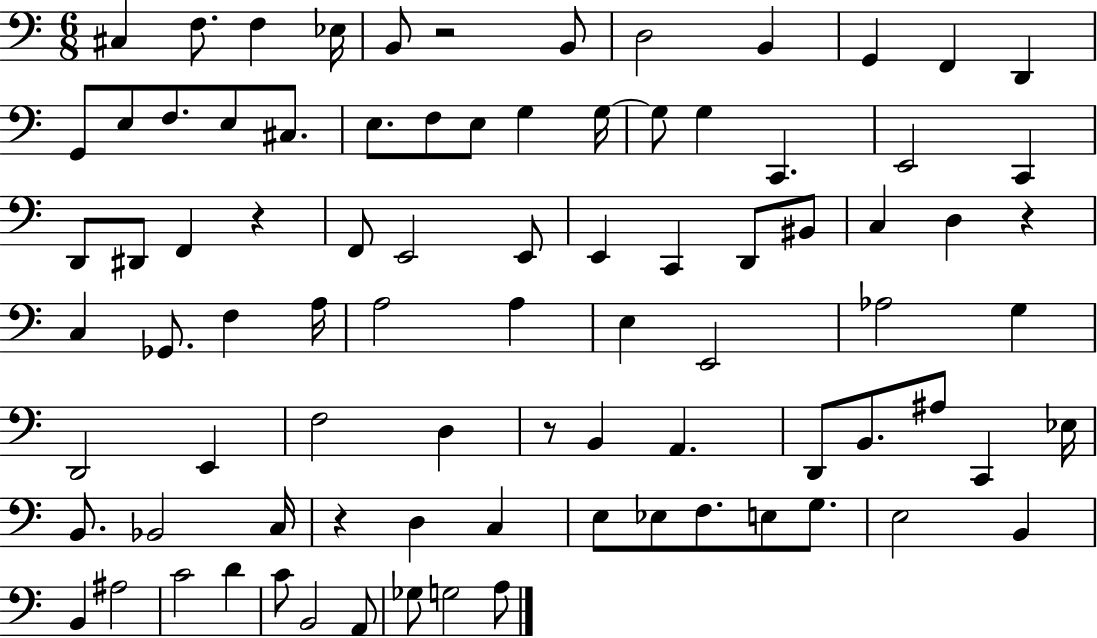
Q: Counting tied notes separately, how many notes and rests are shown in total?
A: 86